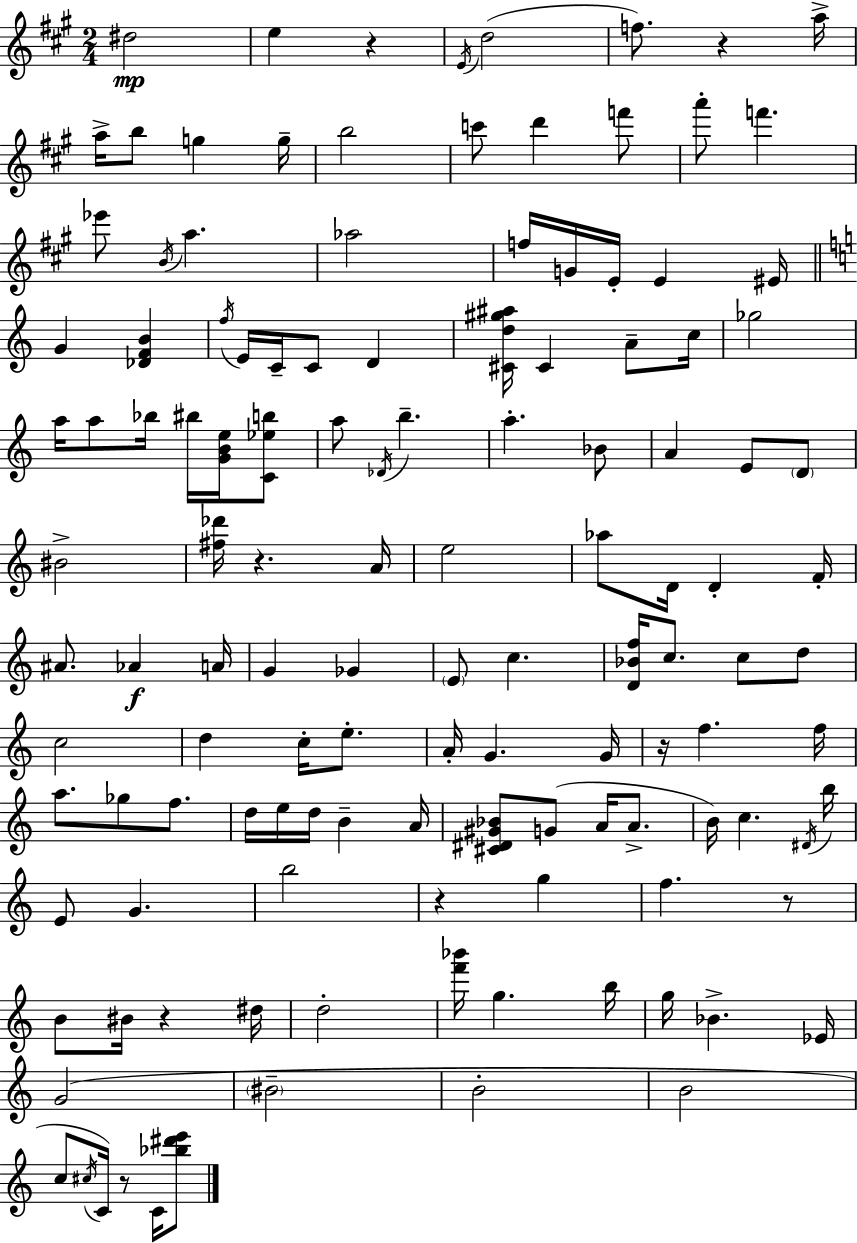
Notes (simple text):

D#5/h E5/q R/q {E4/s} D5/h F5/e. R/q A5/s A5/s B5/e G5/q G5/s B5/h C6/e D6/q F6/e A6/e F6/q. Eb6/e {B4/s} A5/q. Ab5/h F5/s G4/s E4/s E4/q E#4/s G4/q [Db4,F4,B4]/q {F5/s} E4/s C4/s C4/e D4/q [C#4,D5,G#5,A#5]/s C#4/q A4/e C5/s Gb5/h A5/s A5/e Bb5/s B#5/s [G4,B4,E5]/s [C4,Eb5,B5]/e A5/e {Db4/s} B5/q. A5/q. Bb4/e A4/q E4/e D4/e B#4/h [F#5,Db6]/s R/q. A4/s E5/h Ab5/e D4/s D4/q F4/s A#4/e. Ab4/q A4/s G4/q Gb4/q E4/e C5/q. [D4,Bb4,F5]/s C5/e. C5/e D5/e C5/h D5/q C5/s E5/e. A4/s G4/q. G4/s R/s F5/q. F5/s A5/e. Gb5/e F5/e. D5/s E5/s D5/s B4/q A4/s [C#4,D#4,G#4,Bb4]/e G4/e A4/s A4/e. B4/s C5/q. {D#4/s} B5/s E4/e G4/q. B5/h R/q G5/q F5/q. R/e B4/e B#4/s R/q D#5/s D5/h [F6,Bb6]/s G5/q. B5/s G5/s Bb4/q. Eb4/s G4/h B#4/h B4/h B4/h C5/e {C#5/s} C4/s R/e C4/s [Bb5,D#6,E6]/e